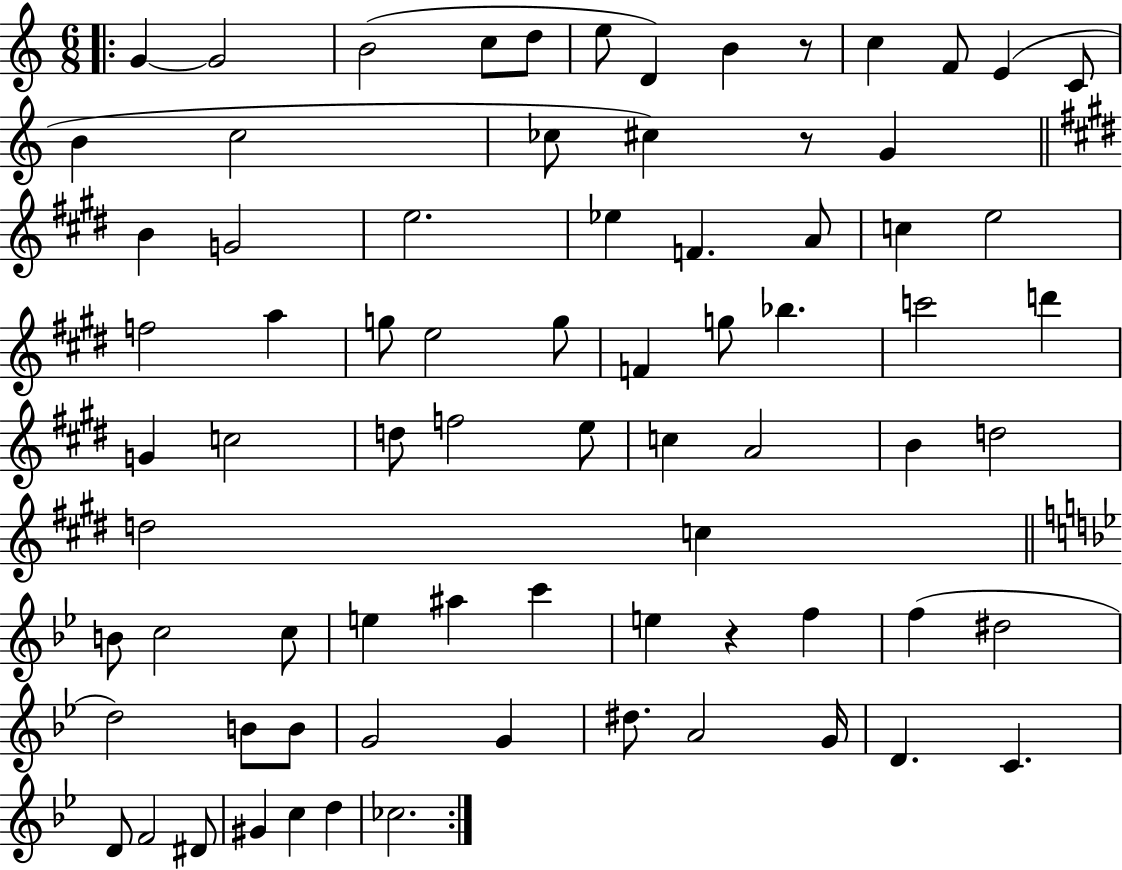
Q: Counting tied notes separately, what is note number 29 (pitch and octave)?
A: E5